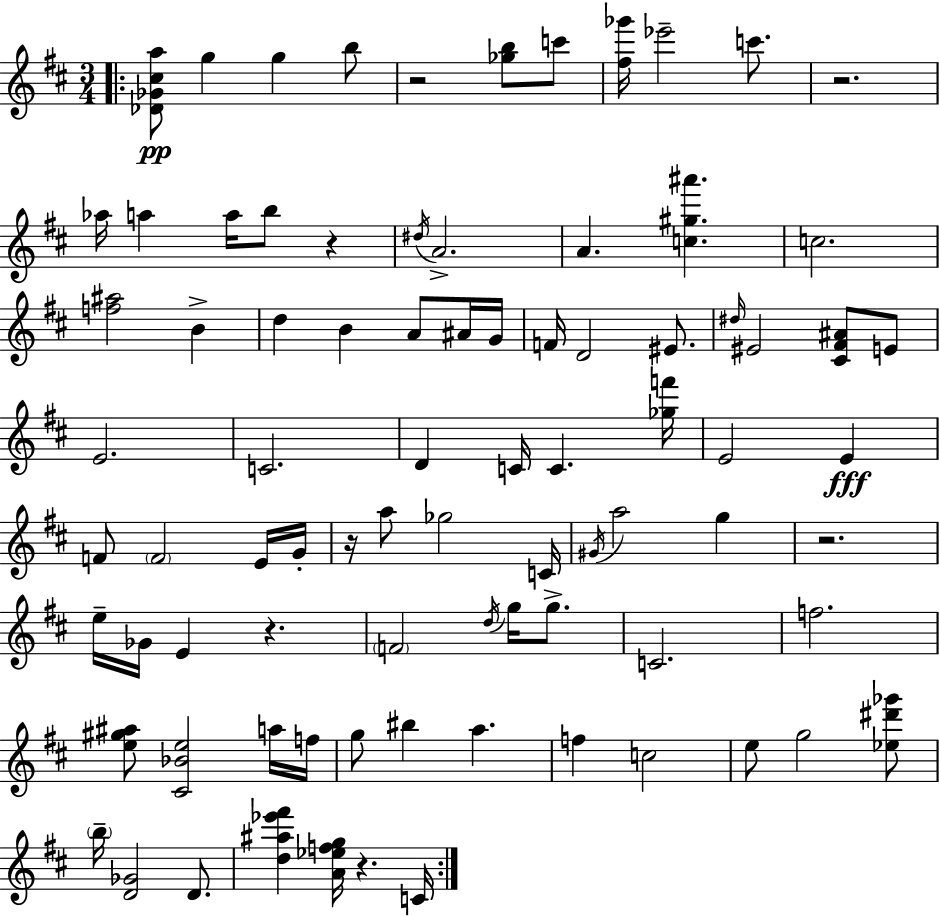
X:1
T:
M:3/4
L:1/8
K:D
|: !pp![_D_Gca] =g2 =g2 b | z4 [_gb] =c' | [f_g']/2 !tenuto!_e'4 =c'3/2 | z6 |
_a/2 =a2 =a/2 b z2 | {/^d/2} !accent!A6 | A3 [=c^g^a']3 | =c6 |
[=f^a]4 !accent!B2 | d2 B2 A ^A/2 G/2 | =F/2 D4 ^E3/2 | {^d/2} ^E4 [CF^A] =E |
E6 | =C6 | D2 =C/2 =C3 [_g=f']/2 | E4 !fff!E2 |
=F =F4 E/2 .G/2 | z/2 a _g4 =C/2 | {/^G/2} a4 =g2 | z6 |
!tenuto!e/2 _G/2 E2 z3 | =F4 {/d/2} g/2 !accent!g3/2 | =C6 | =f6 |
[e^g^a] [C_Be]4 =a/2 =f/2 | g ^b2 a3 | =f2 =c4 | e g4 [_e^d'_g'] |
!tenuto!b/2 [D_G]4 D3/2 | [d^a_e'f']2 [=A_e=fg]/2 z3 =C/2 :|